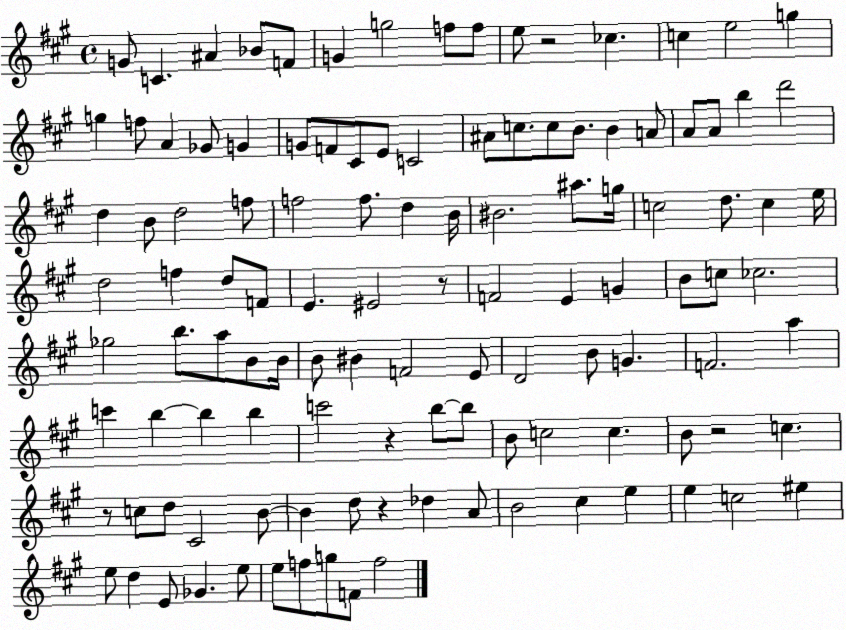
X:1
T:
M:C
L:1/8
K:A
=G =C3 ^A2 _B =F | =G2 =g4 =f =f | e z4 _c3 | =c2 e4 =g2 |
=g2 =f A2 _G =G2 | =G =F C E =C4 | ^A =c3/2 =c B3/2 B2 =A | A A b2 d'4 |
d2 B d4 =f | =f4 =f3/2 d2 B/2 | ^B6 ^a3/2 =g/2 | =c4 d3/2 =c2 e/2 |
d4 =f2 d =F | E3 ^E4 z | =F4 E2 =G2 | B =c _c6 |
_g4 b3/2 a B B/2 | B ^B2 =F4 E | D4 B =G3 | =F6 a2 |
=c'2 b2- b2 b2 | =c'4 z2 b- b | B =c4 =c3 | B z4 =c3 |
z =c d ^C4 B- | B2 d z2 _d2 A | B4 c2 e2 | e2 =c4 ^e2 |
e d2 E _G3 e | e =f =g =F =f4 |]